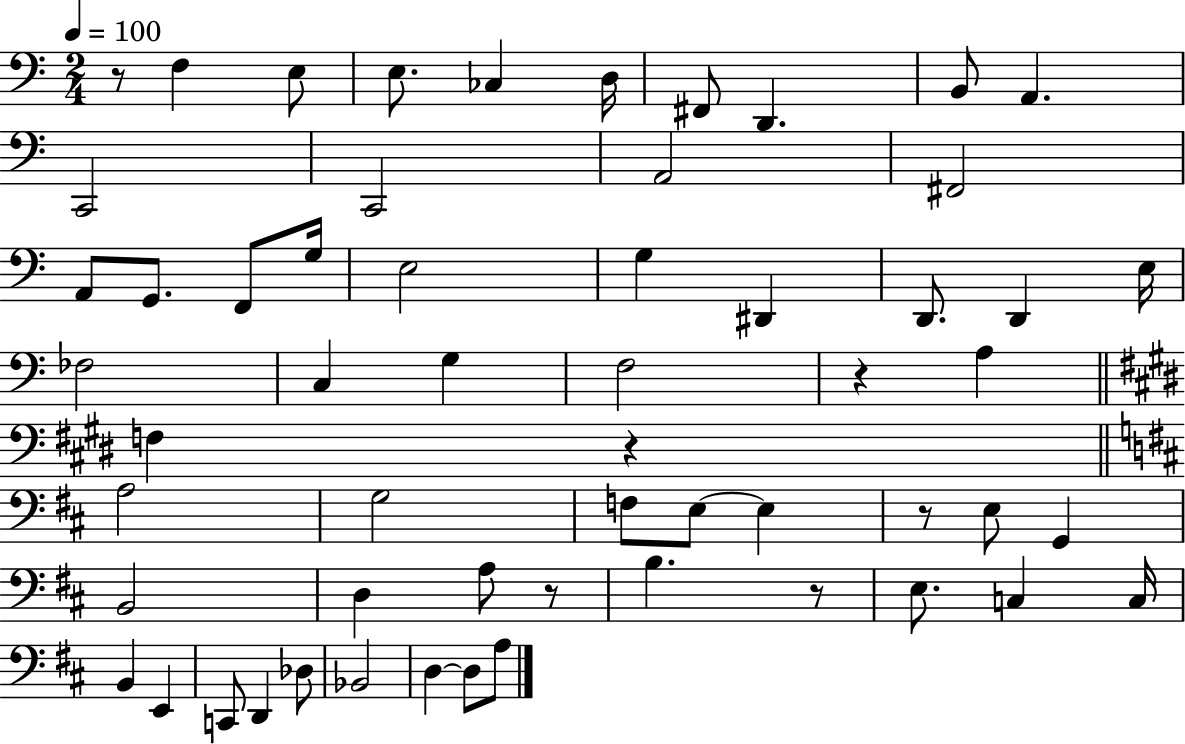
R/e F3/q E3/e E3/e. Cb3/q D3/s F#2/e D2/q. B2/e A2/q. C2/h C2/h A2/h F#2/h A2/e G2/e. F2/e G3/s E3/h G3/q D#2/q D2/e. D2/q E3/s Fb3/h C3/q G3/q F3/h R/q A3/q F3/q R/q A3/h G3/h F3/e E3/e E3/q R/e E3/e G2/q B2/h D3/q A3/e R/e B3/q. R/e E3/e. C3/q C3/s B2/q E2/q C2/e D2/q Db3/e Bb2/h D3/q D3/e A3/e